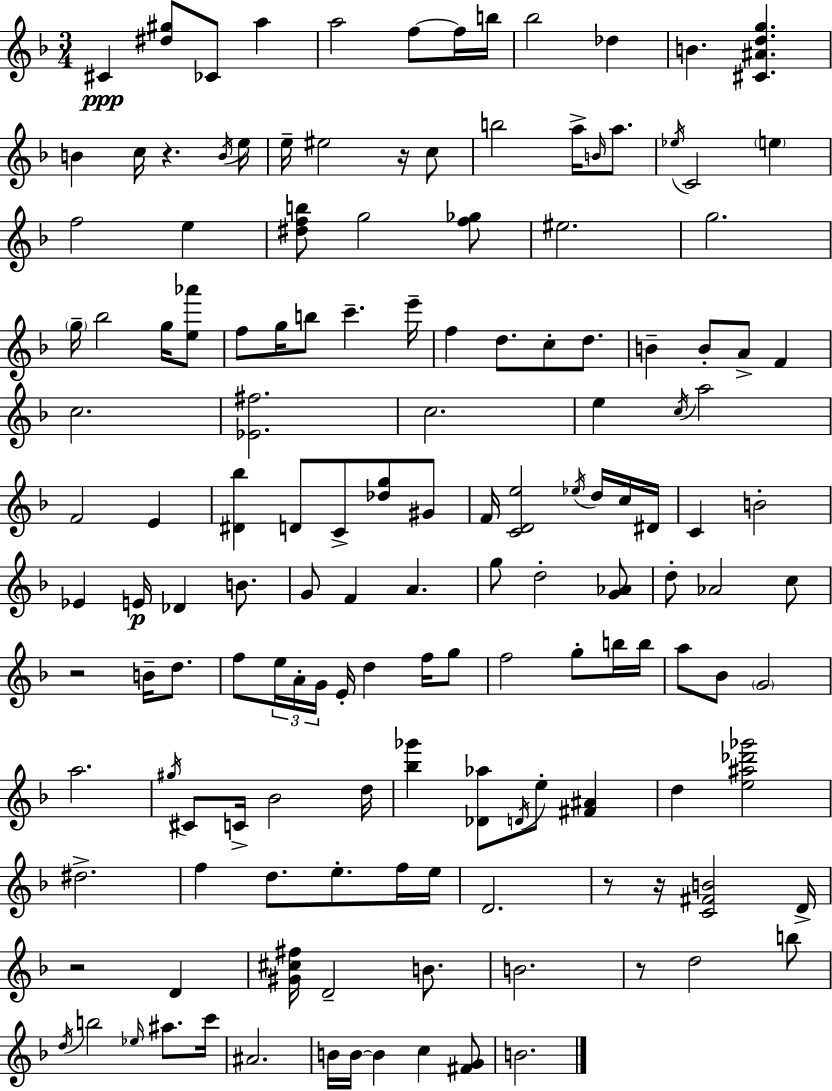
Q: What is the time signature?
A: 3/4